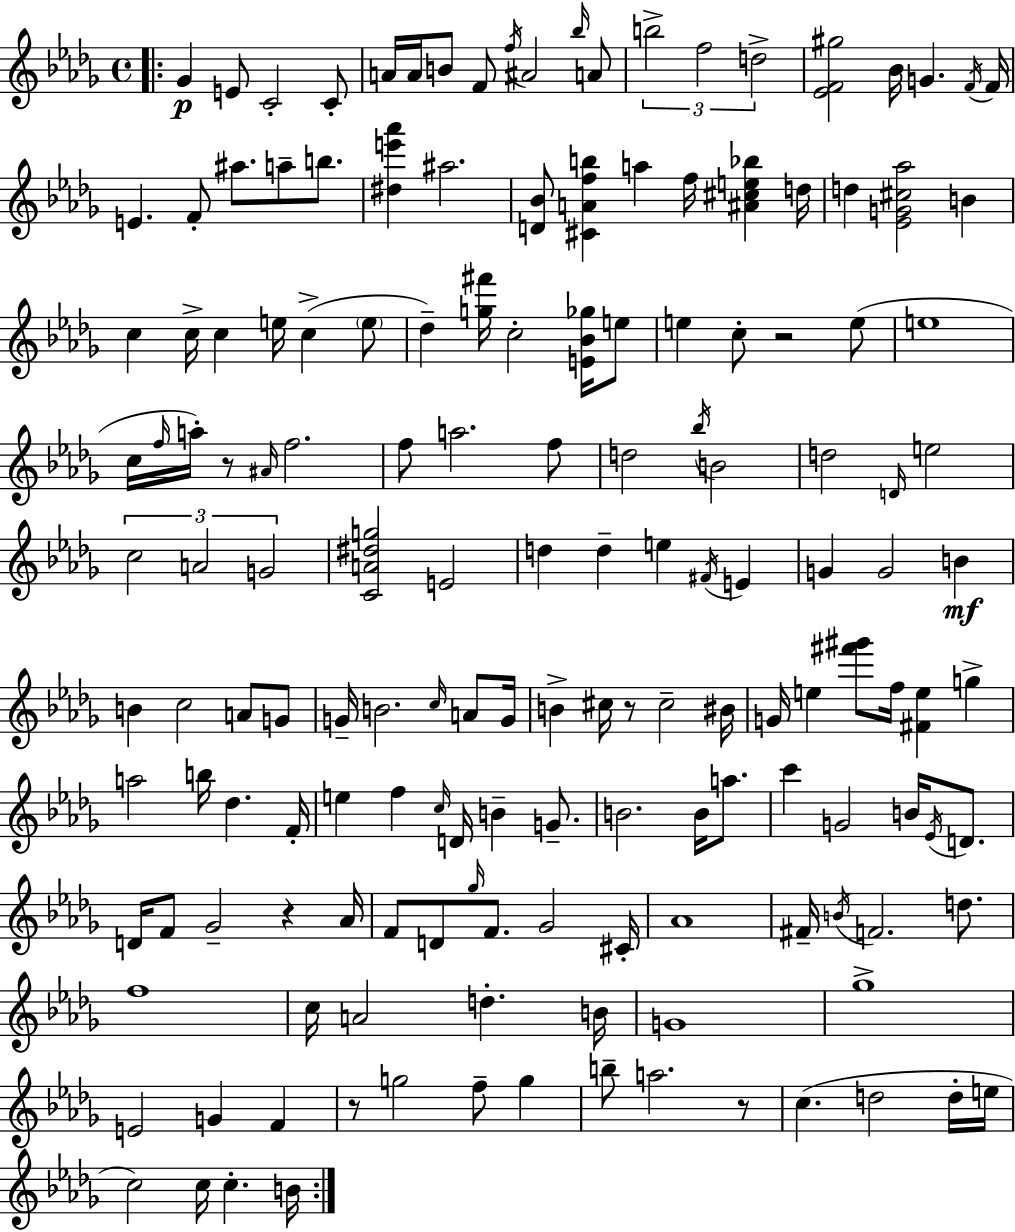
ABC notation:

X:1
T:
M:C
L:1/8
K:Bbm
|: !p!G2 =E .C4 .C | =A/2 =A/2 =B F {/f/2} ^A4 {_b/2} =A | (3!accent!=b4 f4 !accent!=d4 | [EF^g]4 B/2 =G3 {/F/2} F/2 |
=E3 .F ^a3/2 !tenuto!=a =b3/2 | [^d=e'a']2 ^a6 | [=DB] [^C=Af=b]2 =a2 f/2 [^A^c=e_b]2 =d/2 | =d2 [E=G^ca]4 =B2 |
c2 !accent!c/2 c2 =e/2 (!accent!c2 =e | !tenuto!d2) [=g^f']/2 .c4 [=EB_g]/2 =e | =e2 .c z4 (=e | =e8 |
c/2 {f/2} .=a/2) z {^A/2} f6 | f =a6 f | =d4 {/b/2} =B4 | =d4 {=D/2} =e4 |
(3c4 =A4 =G4 | [C=A^d=g]4 =E4 | =d2 !tenuto!=d2 =e2 {/^F/2} =E2 | =G2 =G4 !mf!=B2 |
=B2 c4 =A =G | !tenuto!=G/2 =B6 {c/2} =A =G/2 | !accent!=B2 ^c/2 z !tenuto!^c4 ^B/2 | =G/2 =e2 [^f'^g'] =f/2 [^F=e]2 !accent!=g2 |
=a4 =b/2 d3 .F/2 | =e2 f2 {c/2} =D/2 !tenuto!=B2 !tenuto!=G3/2 | =B6 =B/2 =a3/2 | c'2 =G4 =B/2 {/E/2} =D3/2 |
=D/2 F !tenuto!G4 z2 A/2 | F =D {g/2} F3/2 G4 .^C/2 | A8 | !tenuto!^F/2 {/=B/2} =F6 =d3/2 |
f8 | c/2 =A4 .=d3 =B/2 | =G8 | !accent!g8 |
=E4 =G2 F2 | z =g4 !tenuto!f =g2 | !tenuto!=b =a6 z | (c3 =d4 .=d/2 =e/2 |
c4) c/2 .c3 =B/2 :|